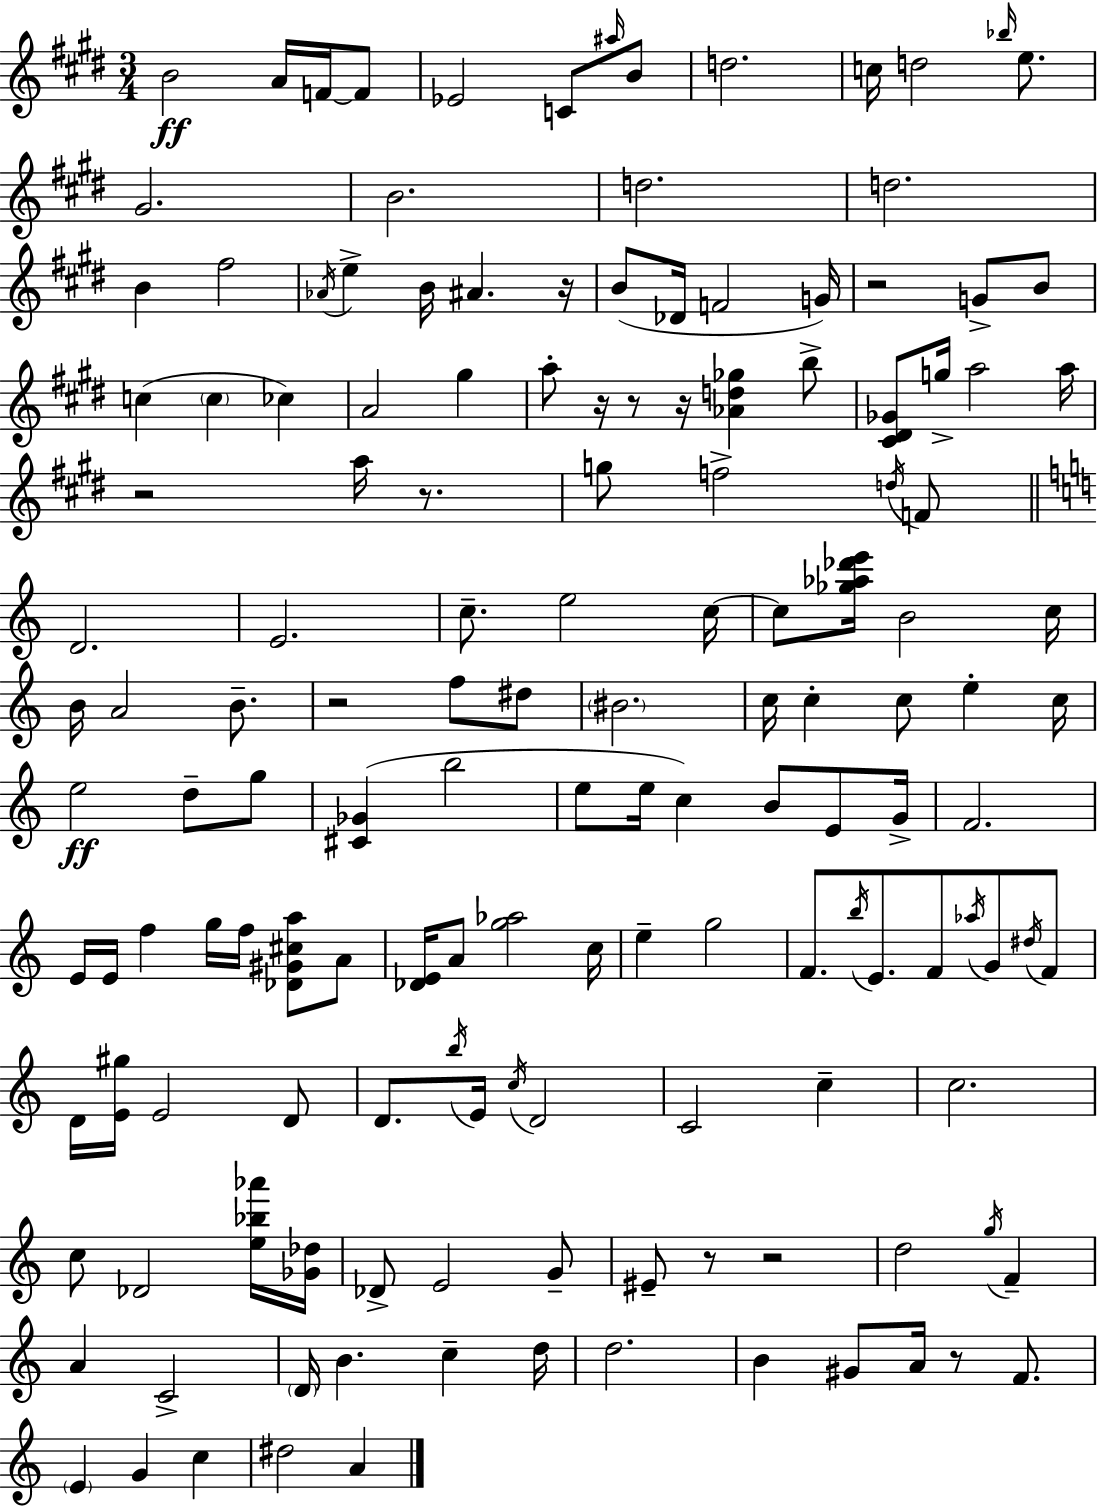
X:1
T:
M:3/4
L:1/8
K:E
!ff!B4 A/2 =F/2- =F | _E4 =C {^a/2} B | =d6 | =c/2 =d4 {_b/2} e3/2 |
G6 | B6 | =d6 | =d6 |
B2 f4 | {/_A/2} !accent!e2 B/2 ^A3 z/2 | (B _D/2 =F4 =G/2) | z4 !accent!=G B |
(=c2 =c2 _c2) | A4 g2 | .a z/2 z z/2 [_A=d_g]2 !accent!b | [CD_G] !accent!=g/2 a4 a/2 |
z4 a/2 z3/2 | =g !accent!=f4 {/=d/2} =F ||
K:Am
D6 | E6 | !tenuto!c3/2 e4 c/2- | c [_g_a_d'e']/2 B4 c/2 |
B/2 A4 !tenuto!B3/2 | z4 f ^d | ^B6 | c/2 .c2 c .e2 c/2 |
!ff!e4 !tenuto!d g | ([^C_G]2 b4 | e e/2 c2) B E !accent!G/2 | F6 |
E/2 E/2 f2 g/2 f/2 [_D^G^ca] A | [_DE]/2 A [g_a]4 c/2 | !tenuto!e2 g4 | F3/2 {/b/2} E3/2 F {/_a/2} G {/^d/2} F |
D/2 [E^g]/2 E4 D | D3/2 {/b/2} E/2 {/c/2} D4 | C4 !tenuto!c2 | c6 |
c _D4 [e_b_a']/2 [_G_d]/2 | !accent!_D E4 !tenuto!G | !tenuto!^E z z4 | d4 {/g/2} !tenuto!F2 |
A2 !accent!C4 | D/2 B3 !tenuto!c2 d/2 | d6 | B2 ^G A/2 z F3/2 |
E2 G2 c2 | ^d4 A2 |]